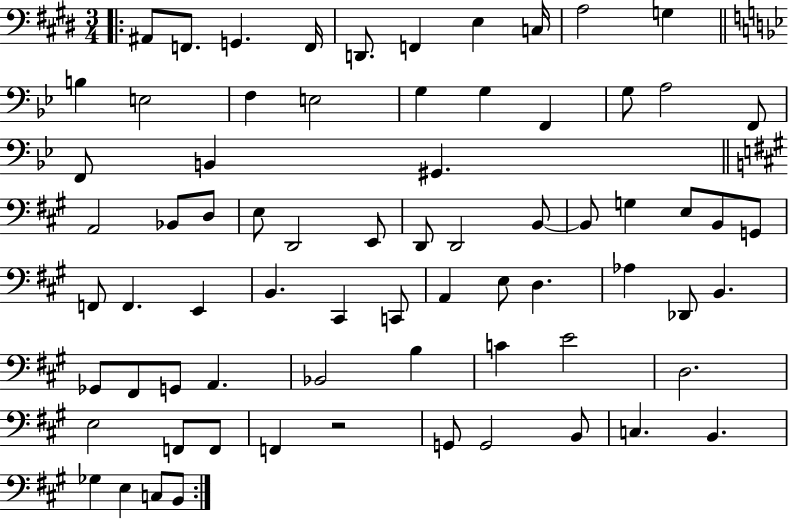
X:1
T:
M:3/4
L:1/8
K:E clef=bass
|: ^A,, =F,,3/2 =G,,3 =F,,/2 | =D,,3/2 =F,,2 E,2 =C,/2 | A,4 =G,2 ||
K:Bb clef=bass
=B,2 =E,4 | F,2 =E,4 | G,2 G,2 F,,2 | G, A,4 F,, |
F,, =B,,2 ^G,,3 ||
K:A clef=bass
A,,4 _B,, D, | E, D,,4 E,, | D,, D,,4 B,,- | B,, =G,2 E, B,, =G,, |
=F,, =F,,3 E,,2 | B,,3 C,,2 =C,, | A,,2 E, D,3 | _A,2 _D,, B,,3 |
_G,, F,, =G,, A,,3 | _B,,4 =B,2 | =C2 E4 | D,6 |
E,4 =F,, =F,, | =F,,2 z4 | =G,, =G,,4 B,, | =C,3 B,,3 |
_G,2 E,2 =C, B,, :|